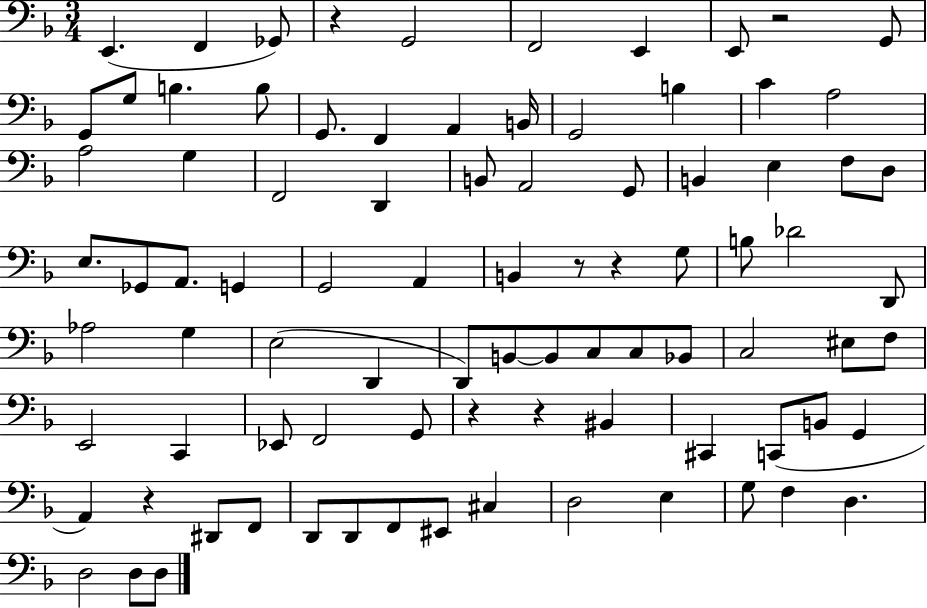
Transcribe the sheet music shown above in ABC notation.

X:1
T:
M:3/4
L:1/8
K:F clef=bass
(E,,3 F,,2 _G,,) | z2 G,,4 | F,,4 E,,2 | E,, z4 G,, |
G,, G, =B,3 =B, | G,,3/2 F,,2 A,,2 =B,,/2 | G,,4 =B,2 | C2 A,4 |
A,4 G,2 | F,,4 D,,2 | =B,, A,,4 G,, | =B,,2 E,2 F, D, |
E,3/2 _G,, A,,3/2 =G,,2 | G,,4 A,,2 | =B,,2 z z2 G, | =B, _D4 =D,, |
_A,4 G,2 | (E,4 D,,2 | D,,) =B,,- =B,, C, C, _B,, | C,4 ^E, F, |
E,,4 C,,2 | _E,, F,,4 G,, | z2 z2 ^B,,2 | ^C,,2 (=C,, =B,, G,,2 |
A,,2) z2 ^D,, F,, | D,, D,, F,, ^E,, ^C,2 | D,4 E,2 | G, F,2 D,3 |
D,4 D, D, |]